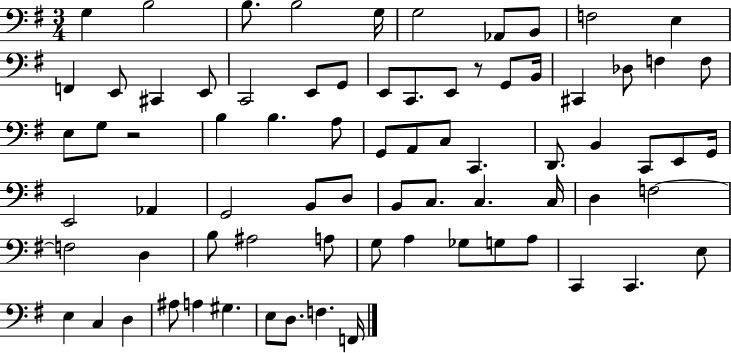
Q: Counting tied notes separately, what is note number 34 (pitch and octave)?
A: C3